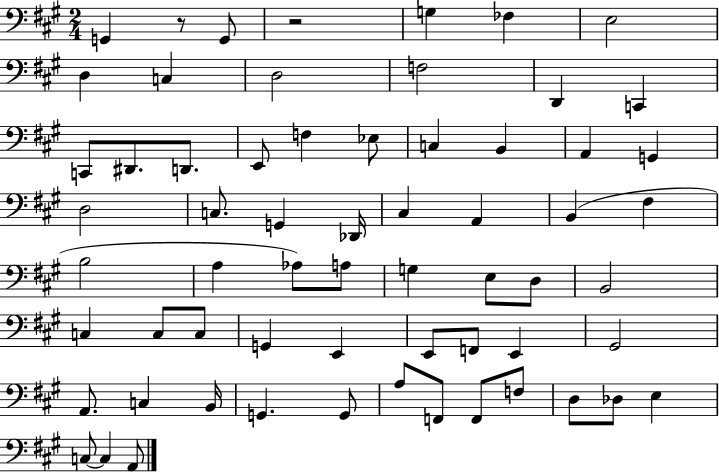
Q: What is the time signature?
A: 2/4